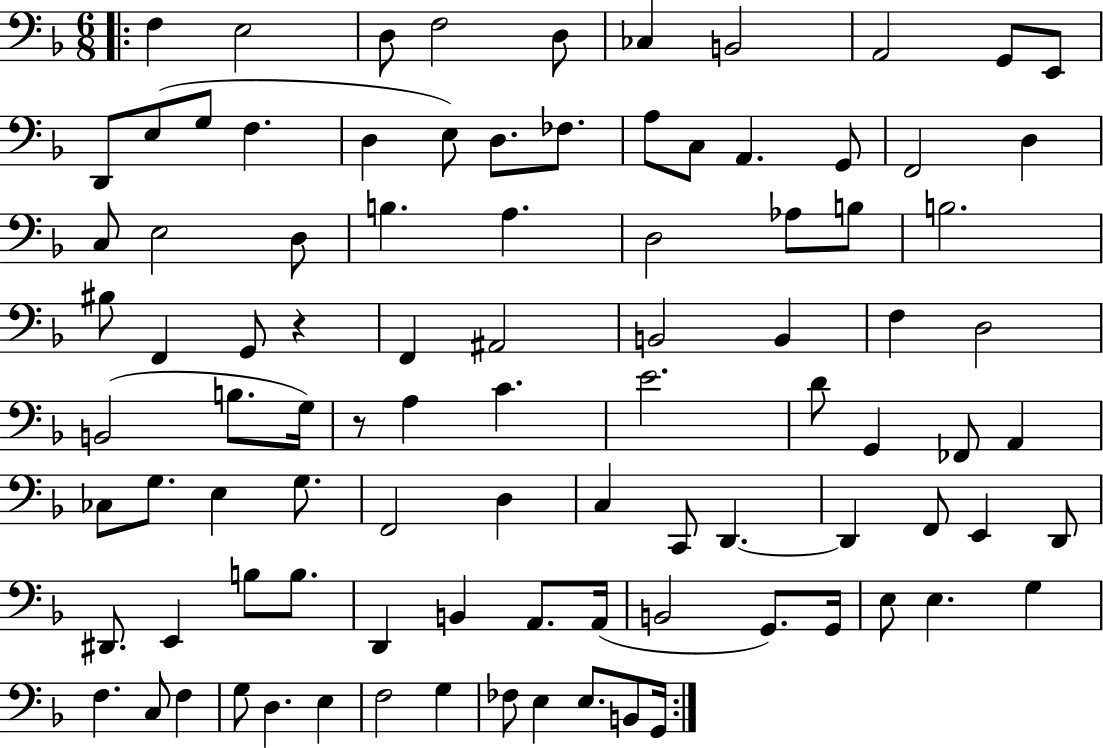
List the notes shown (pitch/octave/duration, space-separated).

F3/q E3/h D3/e F3/h D3/e Cb3/q B2/h A2/h G2/e E2/e D2/e E3/e G3/e F3/q. D3/q E3/e D3/e. Fb3/e. A3/e C3/e A2/q. G2/e F2/h D3/q C3/e E3/h D3/e B3/q. A3/q. D3/h Ab3/e B3/e B3/h. B#3/e F2/q G2/e R/q F2/q A#2/h B2/h B2/q F3/q D3/h B2/h B3/e. G3/s R/e A3/q C4/q. E4/h. D4/e G2/q Fb2/e A2/q Cb3/e G3/e. E3/q G3/e. F2/h D3/q C3/q C2/e D2/q. D2/q F2/e E2/q D2/e D#2/e. E2/q B3/e B3/e. D2/q B2/q A2/e. A2/s B2/h G2/e. G2/s E3/e E3/q. G3/q F3/q. C3/e F3/q G3/e D3/q. E3/q F3/h G3/q Fb3/e E3/q E3/e. B2/e G2/s